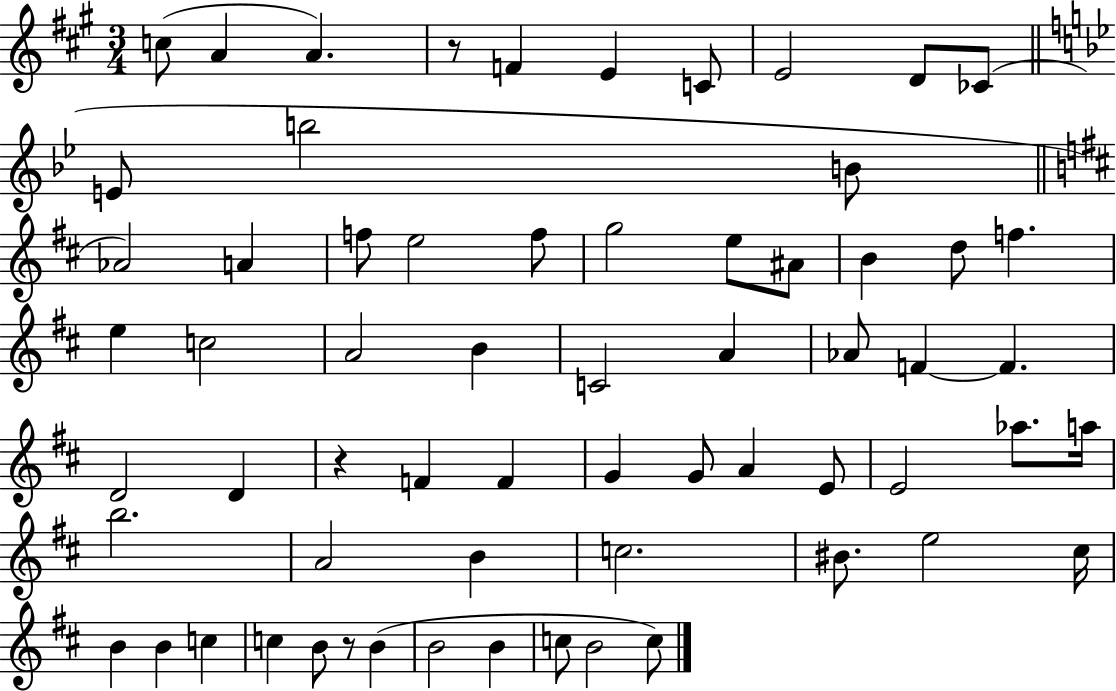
{
  \clef treble
  \numericTimeSignature
  \time 3/4
  \key a \major
  c''8( a'4 a'4.) | r8 f'4 e'4 c'8 | e'2 d'8 ces'8( | \bar "||" \break \key bes \major e'8 b''2 b'8 | \bar "||" \break \key b \minor aes'2) a'4 | f''8 e''2 f''8 | g''2 e''8 ais'8 | b'4 d''8 f''4. | \break e''4 c''2 | a'2 b'4 | c'2 a'4 | aes'8 f'4~ f'4. | \break d'2 d'4 | r4 f'4 f'4 | g'4 g'8 a'4 e'8 | e'2 aes''8. a''16 | \break b''2. | a'2 b'4 | c''2. | bis'8. e''2 cis''16 | \break b'4 b'4 c''4 | c''4 b'8 r8 b'4( | b'2 b'4 | c''8 b'2 c''8) | \break \bar "|."
}